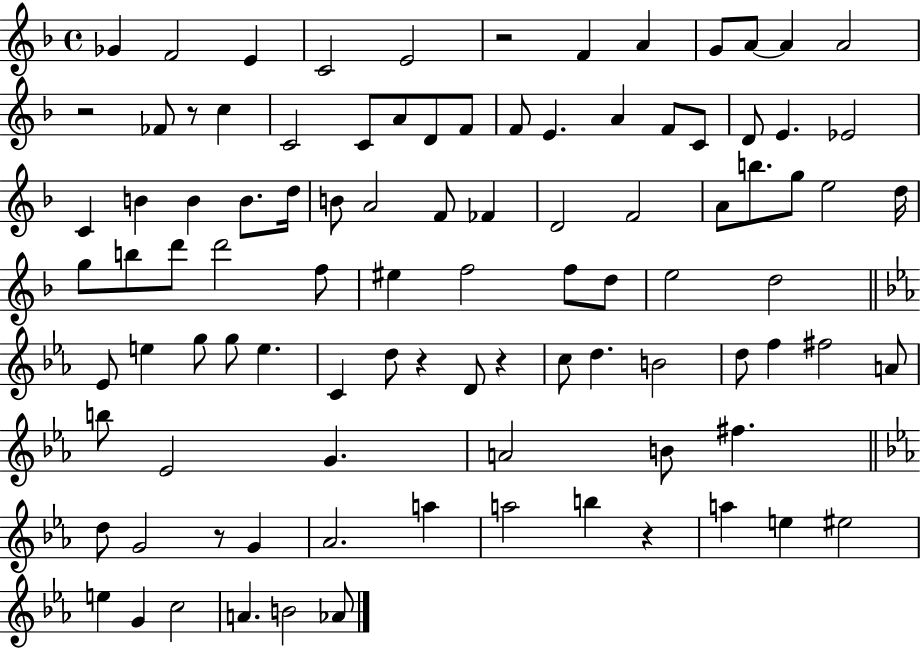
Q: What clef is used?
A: treble